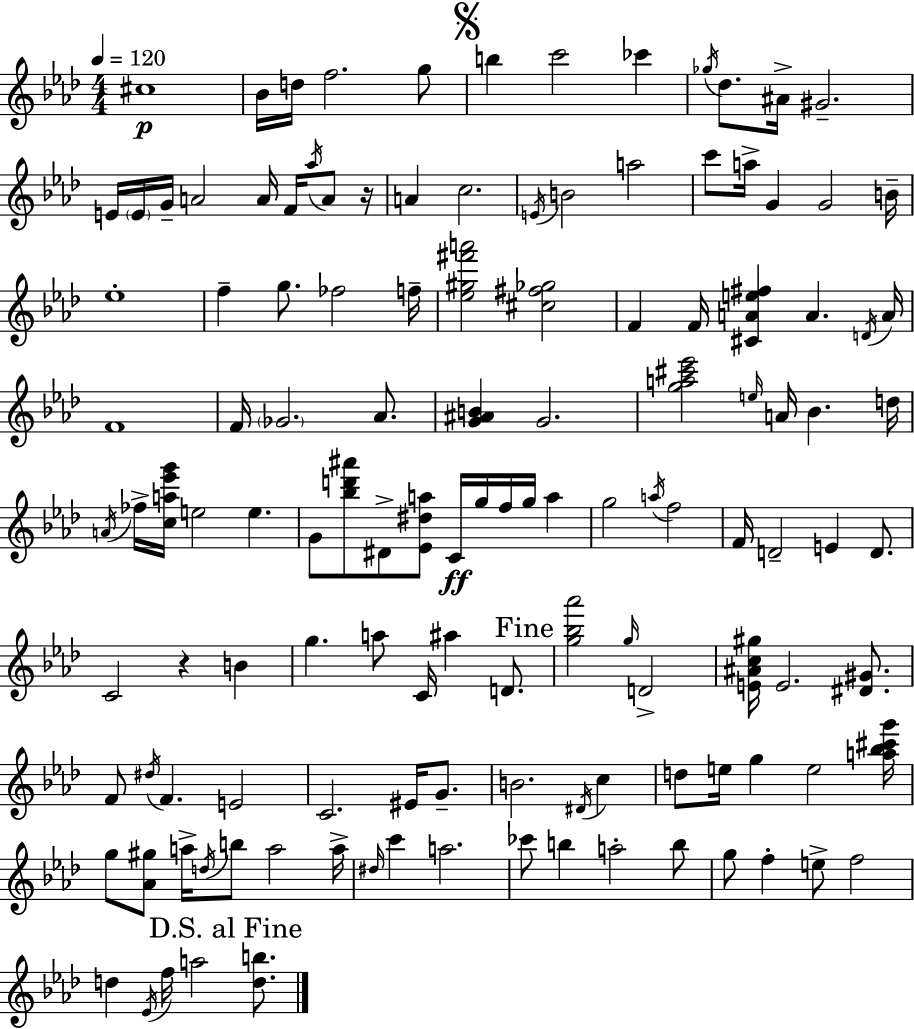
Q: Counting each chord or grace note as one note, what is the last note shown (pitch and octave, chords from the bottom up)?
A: [D5,B5]